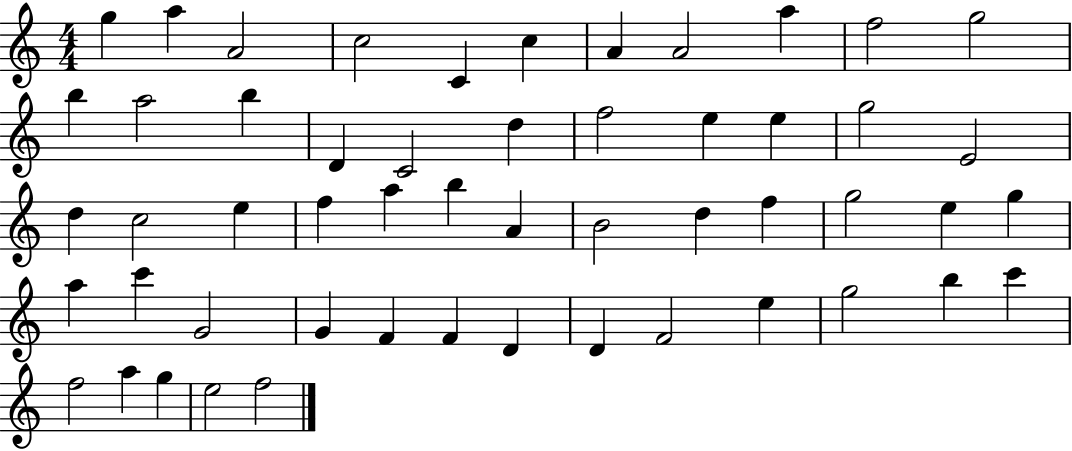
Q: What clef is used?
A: treble